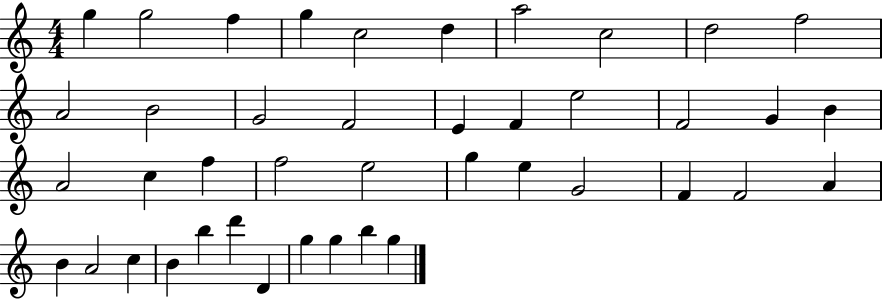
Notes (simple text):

G5/q G5/h F5/q G5/q C5/h D5/q A5/h C5/h D5/h F5/h A4/h B4/h G4/h F4/h E4/q F4/q E5/h F4/h G4/q B4/q A4/h C5/q F5/q F5/h E5/h G5/q E5/q G4/h F4/q F4/h A4/q B4/q A4/h C5/q B4/q B5/q D6/q D4/q G5/q G5/q B5/q G5/q